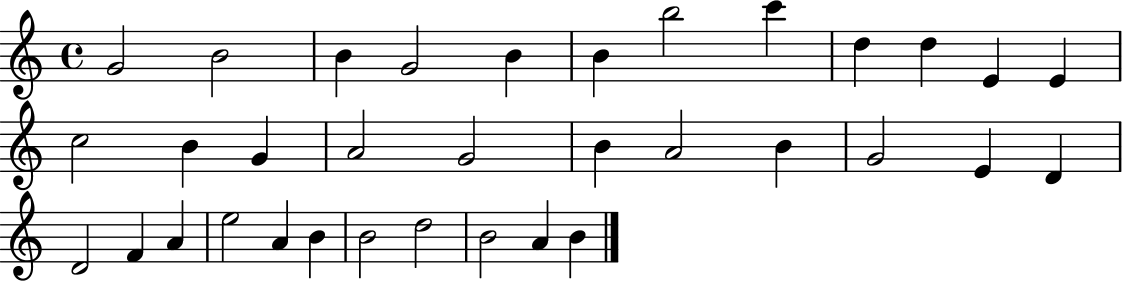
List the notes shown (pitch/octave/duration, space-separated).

G4/h B4/h B4/q G4/h B4/q B4/q B5/h C6/q D5/q D5/q E4/q E4/q C5/h B4/q G4/q A4/h G4/h B4/q A4/h B4/q G4/h E4/q D4/q D4/h F4/q A4/q E5/h A4/q B4/q B4/h D5/h B4/h A4/q B4/q